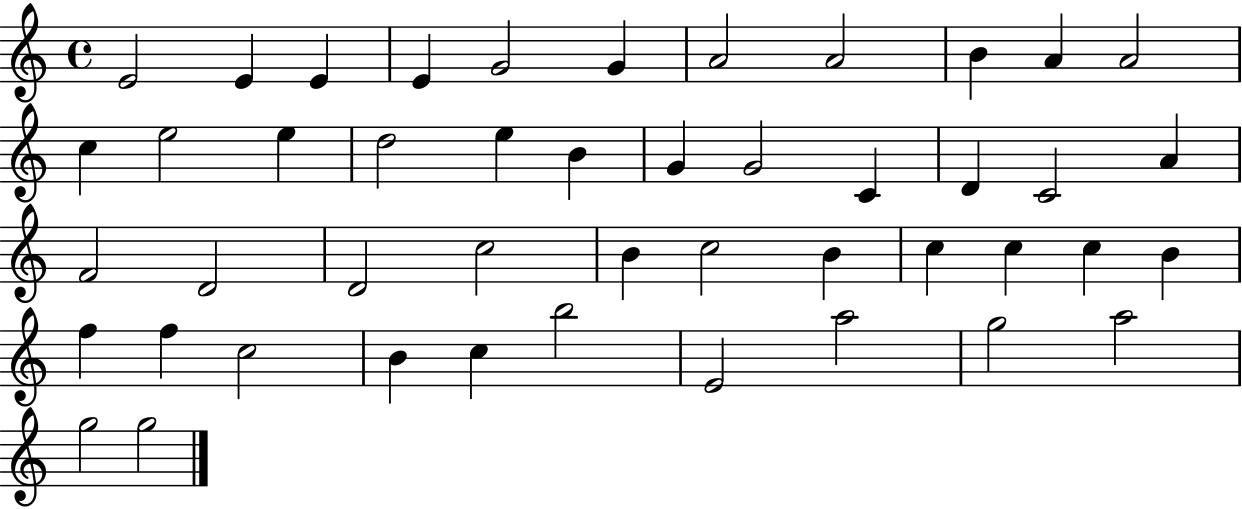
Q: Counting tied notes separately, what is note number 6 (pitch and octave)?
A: G4